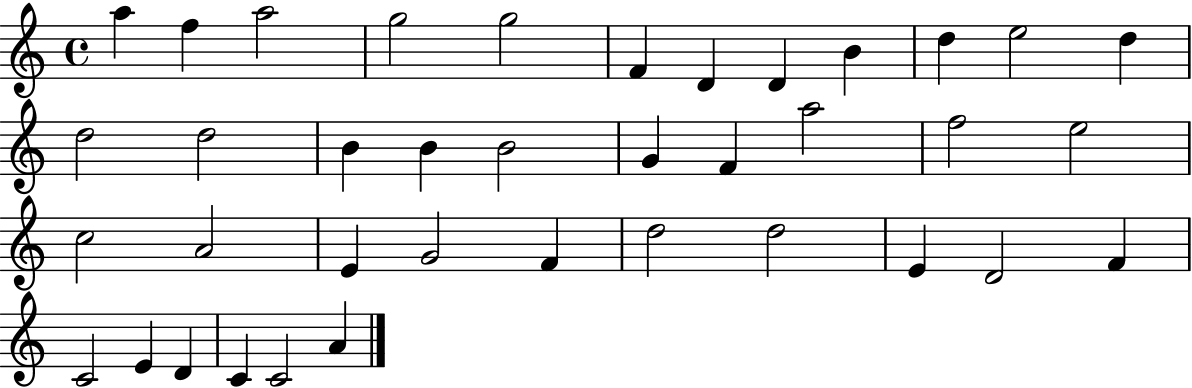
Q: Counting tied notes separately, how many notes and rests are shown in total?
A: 38